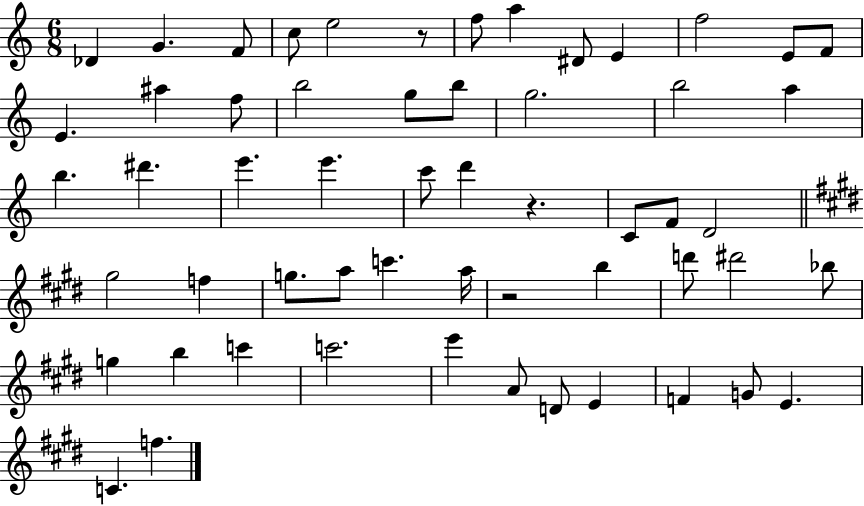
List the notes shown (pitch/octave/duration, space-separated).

Db4/q G4/q. F4/e C5/e E5/h R/e F5/e A5/q D#4/e E4/q F5/h E4/e F4/e E4/q. A#5/q F5/e B5/h G5/e B5/e G5/h. B5/h A5/q B5/q. D#6/q. E6/q. E6/q. C6/e D6/q R/q. C4/e F4/e D4/h G#5/h F5/q G5/e. A5/e C6/q. A5/s R/h B5/q D6/e D#6/h Bb5/e G5/q B5/q C6/q C6/h. E6/q A4/e D4/e E4/q F4/q G4/e E4/q. C4/q. F5/q.